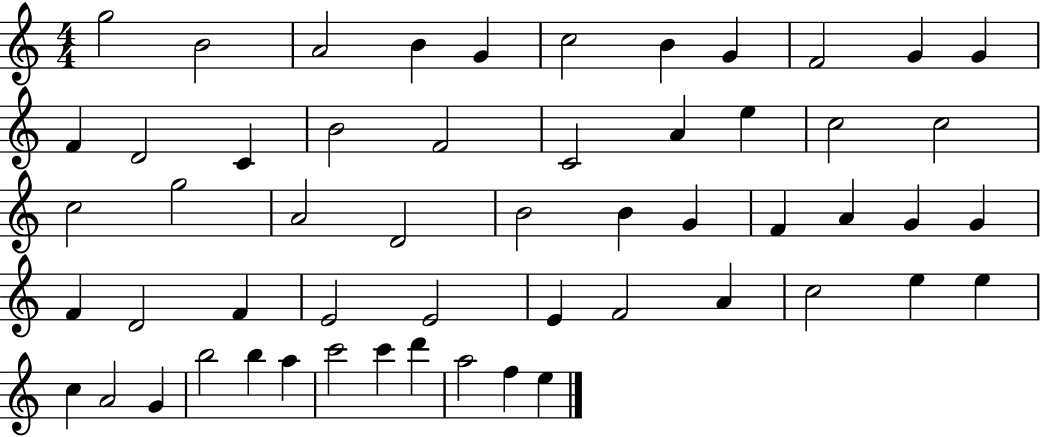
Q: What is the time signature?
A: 4/4